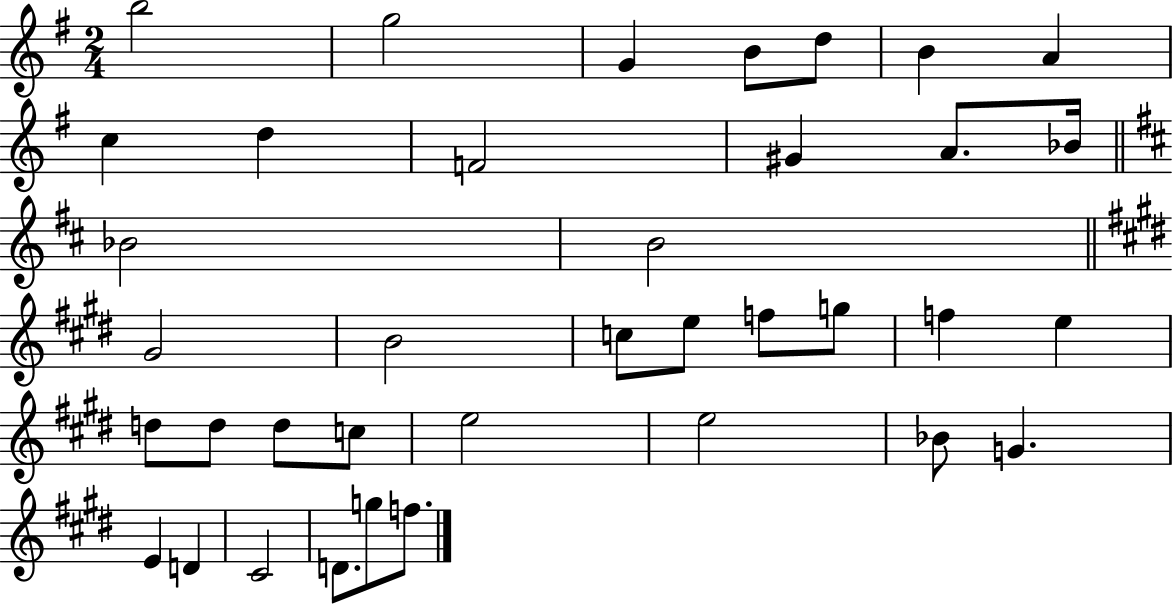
B5/h G5/h G4/q B4/e D5/e B4/q A4/q C5/q D5/q F4/h G#4/q A4/e. Bb4/s Bb4/h B4/h G#4/h B4/h C5/e E5/e F5/e G5/e F5/q E5/q D5/e D5/e D5/e C5/e E5/h E5/h Bb4/e G4/q. E4/q D4/q C#4/h D4/e. G5/e F5/e.